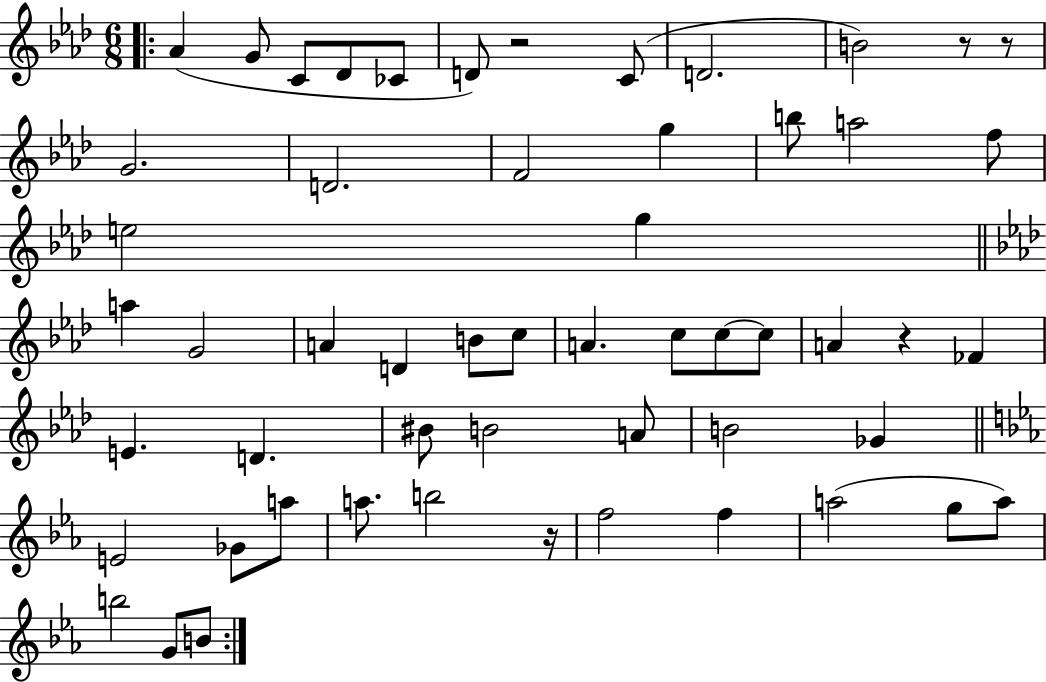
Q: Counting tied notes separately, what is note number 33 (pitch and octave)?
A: B#4